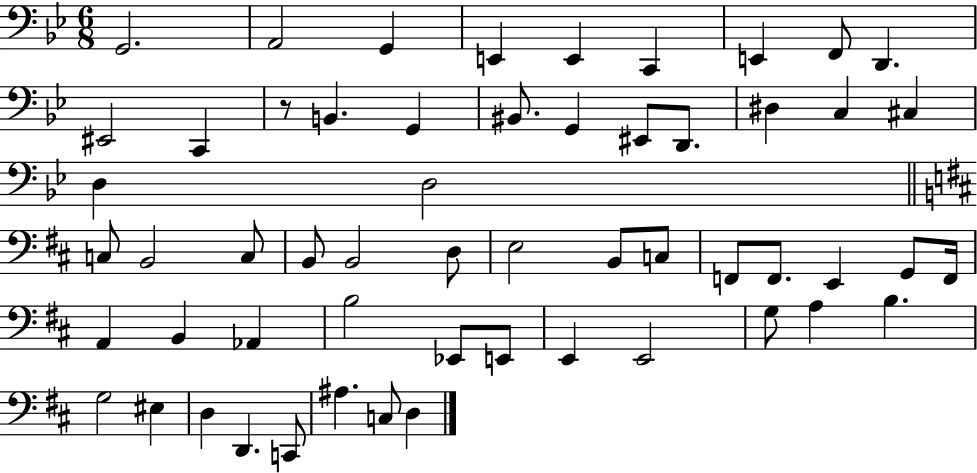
{
  \clef bass
  \numericTimeSignature
  \time 6/8
  \key bes \major
  g,2. | a,2 g,4 | e,4 e,4 c,4 | e,4 f,8 d,4. | \break eis,2 c,4 | r8 b,4. g,4 | bis,8. g,4 eis,8 d,8. | dis4 c4 cis4 | \break d4 d2 | \bar "||" \break \key b \minor c8 b,2 c8 | b,8 b,2 d8 | e2 b,8 c8 | f,8 f,8. e,4 g,8 f,16 | \break a,4 b,4 aes,4 | b2 ees,8 e,8 | e,4 e,2 | g8 a4 b4. | \break g2 eis4 | d4 d,4. c,8 | ais4. c8 d4 | \bar "|."
}